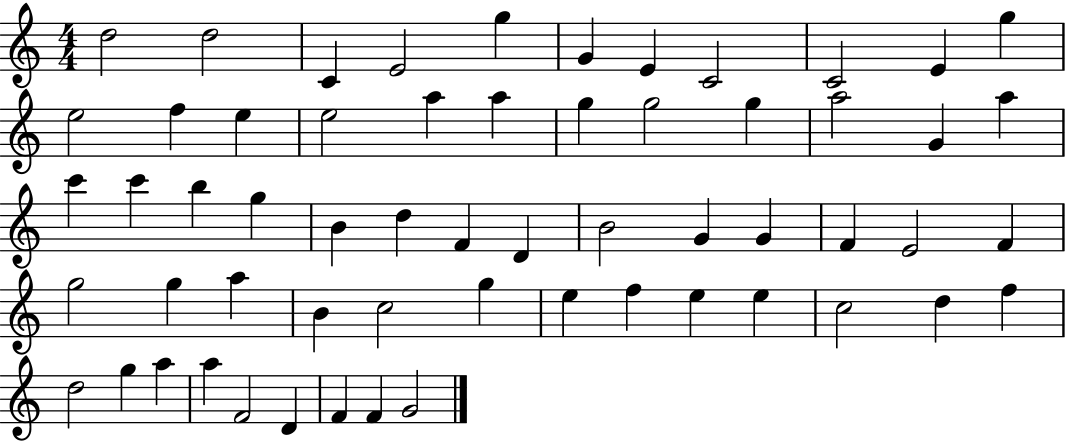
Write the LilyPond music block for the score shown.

{
  \clef treble
  \numericTimeSignature
  \time 4/4
  \key c \major
  d''2 d''2 | c'4 e'2 g''4 | g'4 e'4 c'2 | c'2 e'4 g''4 | \break e''2 f''4 e''4 | e''2 a''4 a''4 | g''4 g''2 g''4 | a''2 g'4 a''4 | \break c'''4 c'''4 b''4 g''4 | b'4 d''4 f'4 d'4 | b'2 g'4 g'4 | f'4 e'2 f'4 | \break g''2 g''4 a''4 | b'4 c''2 g''4 | e''4 f''4 e''4 e''4 | c''2 d''4 f''4 | \break d''2 g''4 a''4 | a''4 f'2 d'4 | f'4 f'4 g'2 | \bar "|."
}